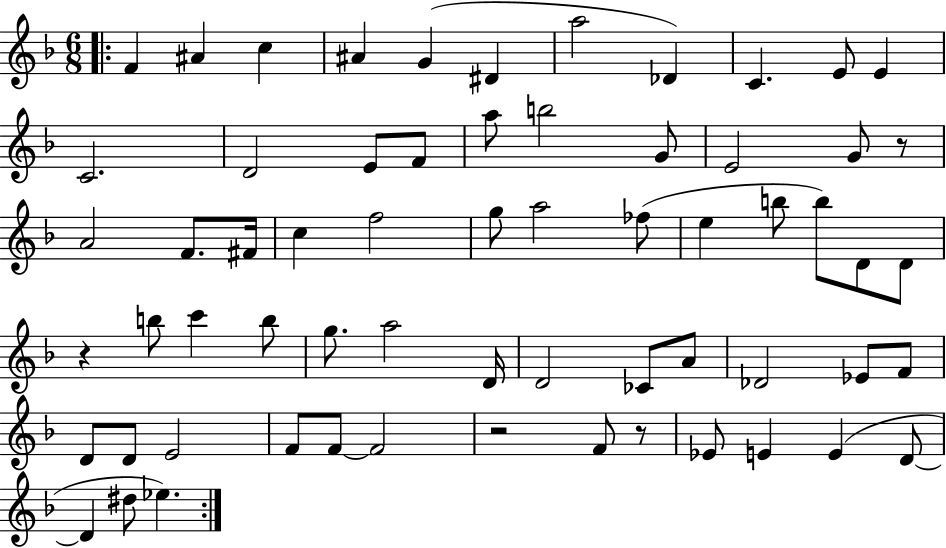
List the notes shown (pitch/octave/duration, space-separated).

F4/q A#4/q C5/q A#4/q G4/q D#4/q A5/h Db4/q C4/q. E4/e E4/q C4/h. D4/h E4/e F4/e A5/e B5/h G4/e E4/h G4/e R/e A4/h F4/e. F#4/s C5/q F5/h G5/e A5/h Fb5/e E5/q B5/e B5/e D4/e D4/e R/q B5/e C6/q B5/e G5/e. A5/h D4/s D4/h Cb4/e A4/e Db4/h Eb4/e F4/e D4/e D4/e E4/h F4/e F4/e F4/h R/h F4/e R/e Eb4/e E4/q E4/q D4/e D4/q D#5/e Eb5/q.